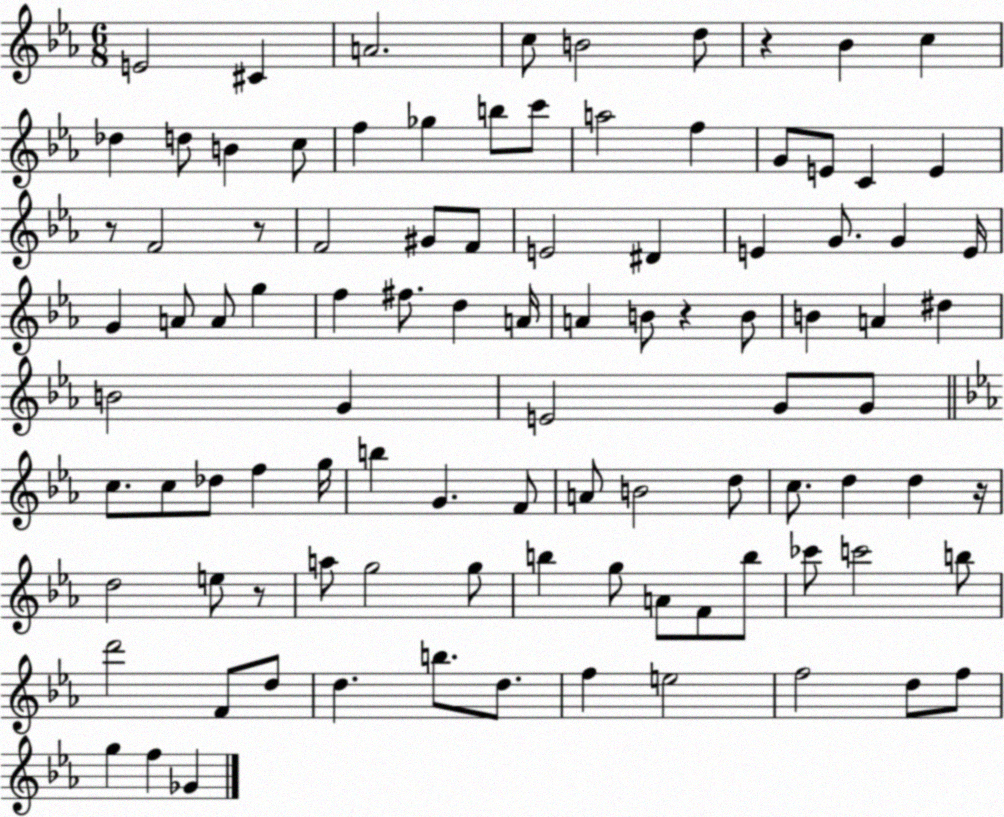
X:1
T:
M:6/8
L:1/8
K:Eb
=E4 ^C2 | =A6 | c =B4 d | z2 B2 c2 |
_d2 =d =B2 c | f2 _g2 =b c' | =a4 f2 | G =E C2 =E2 |
z F4 z | F4 ^G F | =E4 ^D2 | =E2 G3/2 G2 =E/2 |
G2 =A =A g2 | f2 ^f3/2 d2 =A/2 | =A2 =B z2 =B | =B2 =A2 ^d2 |
=B4 G2 | =E4 G G ||
K:Cm
c3/2 c _d f2 g/2 | =b2 G3 F | =A =B4 d | c3/2 d2 d2 z/2 |
d4 =e z | =a g4 g | =b2 g =A F =b | _c' =c'4 =b |
d'4 F d | d3 =b3/2 d3/2 | f2 =e4 | f4 d f |
g2 f2 _G2 |]